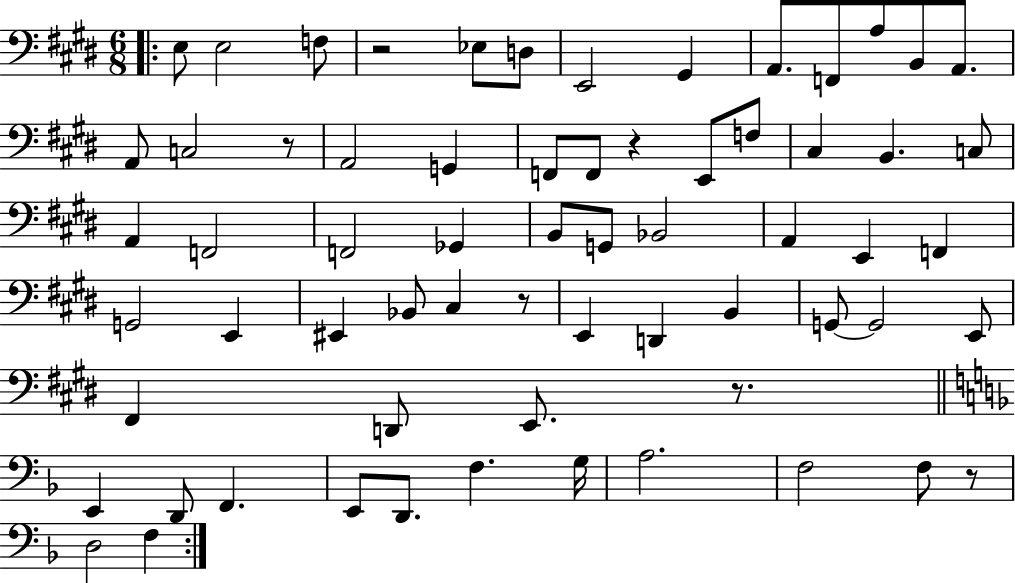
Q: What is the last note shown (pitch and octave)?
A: F3